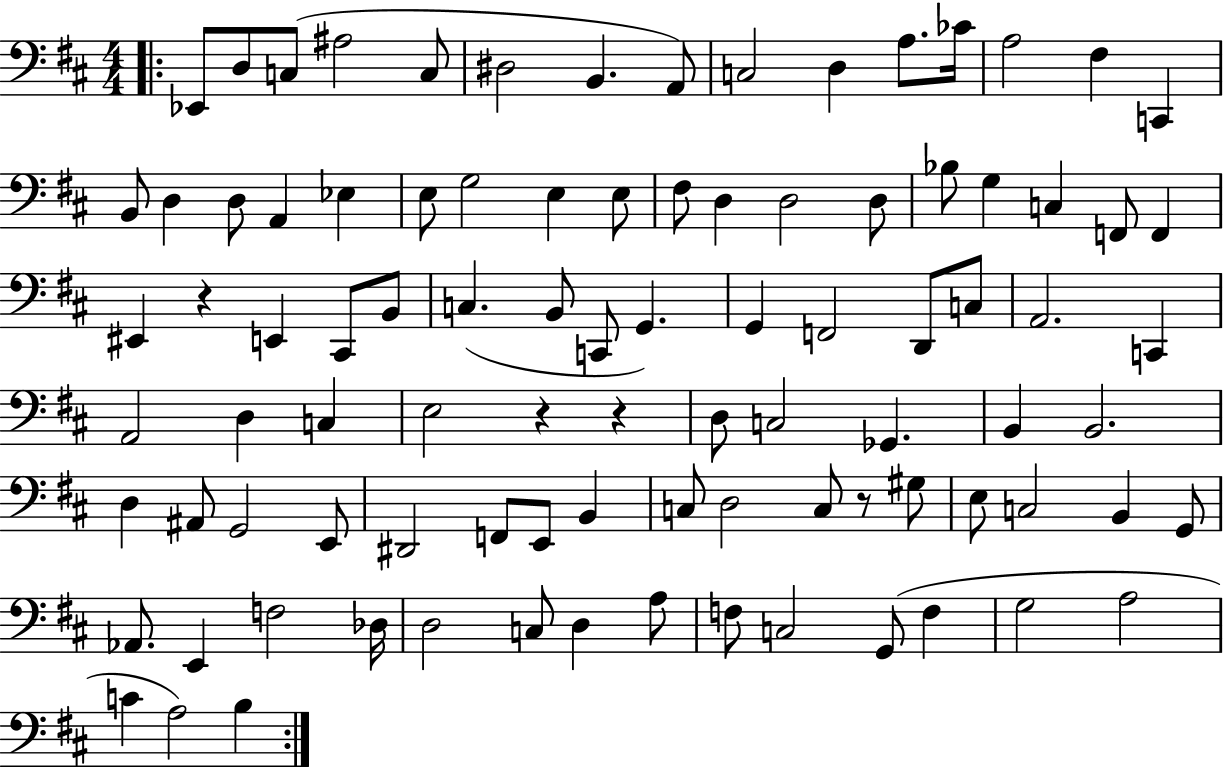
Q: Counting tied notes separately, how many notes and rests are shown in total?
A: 93